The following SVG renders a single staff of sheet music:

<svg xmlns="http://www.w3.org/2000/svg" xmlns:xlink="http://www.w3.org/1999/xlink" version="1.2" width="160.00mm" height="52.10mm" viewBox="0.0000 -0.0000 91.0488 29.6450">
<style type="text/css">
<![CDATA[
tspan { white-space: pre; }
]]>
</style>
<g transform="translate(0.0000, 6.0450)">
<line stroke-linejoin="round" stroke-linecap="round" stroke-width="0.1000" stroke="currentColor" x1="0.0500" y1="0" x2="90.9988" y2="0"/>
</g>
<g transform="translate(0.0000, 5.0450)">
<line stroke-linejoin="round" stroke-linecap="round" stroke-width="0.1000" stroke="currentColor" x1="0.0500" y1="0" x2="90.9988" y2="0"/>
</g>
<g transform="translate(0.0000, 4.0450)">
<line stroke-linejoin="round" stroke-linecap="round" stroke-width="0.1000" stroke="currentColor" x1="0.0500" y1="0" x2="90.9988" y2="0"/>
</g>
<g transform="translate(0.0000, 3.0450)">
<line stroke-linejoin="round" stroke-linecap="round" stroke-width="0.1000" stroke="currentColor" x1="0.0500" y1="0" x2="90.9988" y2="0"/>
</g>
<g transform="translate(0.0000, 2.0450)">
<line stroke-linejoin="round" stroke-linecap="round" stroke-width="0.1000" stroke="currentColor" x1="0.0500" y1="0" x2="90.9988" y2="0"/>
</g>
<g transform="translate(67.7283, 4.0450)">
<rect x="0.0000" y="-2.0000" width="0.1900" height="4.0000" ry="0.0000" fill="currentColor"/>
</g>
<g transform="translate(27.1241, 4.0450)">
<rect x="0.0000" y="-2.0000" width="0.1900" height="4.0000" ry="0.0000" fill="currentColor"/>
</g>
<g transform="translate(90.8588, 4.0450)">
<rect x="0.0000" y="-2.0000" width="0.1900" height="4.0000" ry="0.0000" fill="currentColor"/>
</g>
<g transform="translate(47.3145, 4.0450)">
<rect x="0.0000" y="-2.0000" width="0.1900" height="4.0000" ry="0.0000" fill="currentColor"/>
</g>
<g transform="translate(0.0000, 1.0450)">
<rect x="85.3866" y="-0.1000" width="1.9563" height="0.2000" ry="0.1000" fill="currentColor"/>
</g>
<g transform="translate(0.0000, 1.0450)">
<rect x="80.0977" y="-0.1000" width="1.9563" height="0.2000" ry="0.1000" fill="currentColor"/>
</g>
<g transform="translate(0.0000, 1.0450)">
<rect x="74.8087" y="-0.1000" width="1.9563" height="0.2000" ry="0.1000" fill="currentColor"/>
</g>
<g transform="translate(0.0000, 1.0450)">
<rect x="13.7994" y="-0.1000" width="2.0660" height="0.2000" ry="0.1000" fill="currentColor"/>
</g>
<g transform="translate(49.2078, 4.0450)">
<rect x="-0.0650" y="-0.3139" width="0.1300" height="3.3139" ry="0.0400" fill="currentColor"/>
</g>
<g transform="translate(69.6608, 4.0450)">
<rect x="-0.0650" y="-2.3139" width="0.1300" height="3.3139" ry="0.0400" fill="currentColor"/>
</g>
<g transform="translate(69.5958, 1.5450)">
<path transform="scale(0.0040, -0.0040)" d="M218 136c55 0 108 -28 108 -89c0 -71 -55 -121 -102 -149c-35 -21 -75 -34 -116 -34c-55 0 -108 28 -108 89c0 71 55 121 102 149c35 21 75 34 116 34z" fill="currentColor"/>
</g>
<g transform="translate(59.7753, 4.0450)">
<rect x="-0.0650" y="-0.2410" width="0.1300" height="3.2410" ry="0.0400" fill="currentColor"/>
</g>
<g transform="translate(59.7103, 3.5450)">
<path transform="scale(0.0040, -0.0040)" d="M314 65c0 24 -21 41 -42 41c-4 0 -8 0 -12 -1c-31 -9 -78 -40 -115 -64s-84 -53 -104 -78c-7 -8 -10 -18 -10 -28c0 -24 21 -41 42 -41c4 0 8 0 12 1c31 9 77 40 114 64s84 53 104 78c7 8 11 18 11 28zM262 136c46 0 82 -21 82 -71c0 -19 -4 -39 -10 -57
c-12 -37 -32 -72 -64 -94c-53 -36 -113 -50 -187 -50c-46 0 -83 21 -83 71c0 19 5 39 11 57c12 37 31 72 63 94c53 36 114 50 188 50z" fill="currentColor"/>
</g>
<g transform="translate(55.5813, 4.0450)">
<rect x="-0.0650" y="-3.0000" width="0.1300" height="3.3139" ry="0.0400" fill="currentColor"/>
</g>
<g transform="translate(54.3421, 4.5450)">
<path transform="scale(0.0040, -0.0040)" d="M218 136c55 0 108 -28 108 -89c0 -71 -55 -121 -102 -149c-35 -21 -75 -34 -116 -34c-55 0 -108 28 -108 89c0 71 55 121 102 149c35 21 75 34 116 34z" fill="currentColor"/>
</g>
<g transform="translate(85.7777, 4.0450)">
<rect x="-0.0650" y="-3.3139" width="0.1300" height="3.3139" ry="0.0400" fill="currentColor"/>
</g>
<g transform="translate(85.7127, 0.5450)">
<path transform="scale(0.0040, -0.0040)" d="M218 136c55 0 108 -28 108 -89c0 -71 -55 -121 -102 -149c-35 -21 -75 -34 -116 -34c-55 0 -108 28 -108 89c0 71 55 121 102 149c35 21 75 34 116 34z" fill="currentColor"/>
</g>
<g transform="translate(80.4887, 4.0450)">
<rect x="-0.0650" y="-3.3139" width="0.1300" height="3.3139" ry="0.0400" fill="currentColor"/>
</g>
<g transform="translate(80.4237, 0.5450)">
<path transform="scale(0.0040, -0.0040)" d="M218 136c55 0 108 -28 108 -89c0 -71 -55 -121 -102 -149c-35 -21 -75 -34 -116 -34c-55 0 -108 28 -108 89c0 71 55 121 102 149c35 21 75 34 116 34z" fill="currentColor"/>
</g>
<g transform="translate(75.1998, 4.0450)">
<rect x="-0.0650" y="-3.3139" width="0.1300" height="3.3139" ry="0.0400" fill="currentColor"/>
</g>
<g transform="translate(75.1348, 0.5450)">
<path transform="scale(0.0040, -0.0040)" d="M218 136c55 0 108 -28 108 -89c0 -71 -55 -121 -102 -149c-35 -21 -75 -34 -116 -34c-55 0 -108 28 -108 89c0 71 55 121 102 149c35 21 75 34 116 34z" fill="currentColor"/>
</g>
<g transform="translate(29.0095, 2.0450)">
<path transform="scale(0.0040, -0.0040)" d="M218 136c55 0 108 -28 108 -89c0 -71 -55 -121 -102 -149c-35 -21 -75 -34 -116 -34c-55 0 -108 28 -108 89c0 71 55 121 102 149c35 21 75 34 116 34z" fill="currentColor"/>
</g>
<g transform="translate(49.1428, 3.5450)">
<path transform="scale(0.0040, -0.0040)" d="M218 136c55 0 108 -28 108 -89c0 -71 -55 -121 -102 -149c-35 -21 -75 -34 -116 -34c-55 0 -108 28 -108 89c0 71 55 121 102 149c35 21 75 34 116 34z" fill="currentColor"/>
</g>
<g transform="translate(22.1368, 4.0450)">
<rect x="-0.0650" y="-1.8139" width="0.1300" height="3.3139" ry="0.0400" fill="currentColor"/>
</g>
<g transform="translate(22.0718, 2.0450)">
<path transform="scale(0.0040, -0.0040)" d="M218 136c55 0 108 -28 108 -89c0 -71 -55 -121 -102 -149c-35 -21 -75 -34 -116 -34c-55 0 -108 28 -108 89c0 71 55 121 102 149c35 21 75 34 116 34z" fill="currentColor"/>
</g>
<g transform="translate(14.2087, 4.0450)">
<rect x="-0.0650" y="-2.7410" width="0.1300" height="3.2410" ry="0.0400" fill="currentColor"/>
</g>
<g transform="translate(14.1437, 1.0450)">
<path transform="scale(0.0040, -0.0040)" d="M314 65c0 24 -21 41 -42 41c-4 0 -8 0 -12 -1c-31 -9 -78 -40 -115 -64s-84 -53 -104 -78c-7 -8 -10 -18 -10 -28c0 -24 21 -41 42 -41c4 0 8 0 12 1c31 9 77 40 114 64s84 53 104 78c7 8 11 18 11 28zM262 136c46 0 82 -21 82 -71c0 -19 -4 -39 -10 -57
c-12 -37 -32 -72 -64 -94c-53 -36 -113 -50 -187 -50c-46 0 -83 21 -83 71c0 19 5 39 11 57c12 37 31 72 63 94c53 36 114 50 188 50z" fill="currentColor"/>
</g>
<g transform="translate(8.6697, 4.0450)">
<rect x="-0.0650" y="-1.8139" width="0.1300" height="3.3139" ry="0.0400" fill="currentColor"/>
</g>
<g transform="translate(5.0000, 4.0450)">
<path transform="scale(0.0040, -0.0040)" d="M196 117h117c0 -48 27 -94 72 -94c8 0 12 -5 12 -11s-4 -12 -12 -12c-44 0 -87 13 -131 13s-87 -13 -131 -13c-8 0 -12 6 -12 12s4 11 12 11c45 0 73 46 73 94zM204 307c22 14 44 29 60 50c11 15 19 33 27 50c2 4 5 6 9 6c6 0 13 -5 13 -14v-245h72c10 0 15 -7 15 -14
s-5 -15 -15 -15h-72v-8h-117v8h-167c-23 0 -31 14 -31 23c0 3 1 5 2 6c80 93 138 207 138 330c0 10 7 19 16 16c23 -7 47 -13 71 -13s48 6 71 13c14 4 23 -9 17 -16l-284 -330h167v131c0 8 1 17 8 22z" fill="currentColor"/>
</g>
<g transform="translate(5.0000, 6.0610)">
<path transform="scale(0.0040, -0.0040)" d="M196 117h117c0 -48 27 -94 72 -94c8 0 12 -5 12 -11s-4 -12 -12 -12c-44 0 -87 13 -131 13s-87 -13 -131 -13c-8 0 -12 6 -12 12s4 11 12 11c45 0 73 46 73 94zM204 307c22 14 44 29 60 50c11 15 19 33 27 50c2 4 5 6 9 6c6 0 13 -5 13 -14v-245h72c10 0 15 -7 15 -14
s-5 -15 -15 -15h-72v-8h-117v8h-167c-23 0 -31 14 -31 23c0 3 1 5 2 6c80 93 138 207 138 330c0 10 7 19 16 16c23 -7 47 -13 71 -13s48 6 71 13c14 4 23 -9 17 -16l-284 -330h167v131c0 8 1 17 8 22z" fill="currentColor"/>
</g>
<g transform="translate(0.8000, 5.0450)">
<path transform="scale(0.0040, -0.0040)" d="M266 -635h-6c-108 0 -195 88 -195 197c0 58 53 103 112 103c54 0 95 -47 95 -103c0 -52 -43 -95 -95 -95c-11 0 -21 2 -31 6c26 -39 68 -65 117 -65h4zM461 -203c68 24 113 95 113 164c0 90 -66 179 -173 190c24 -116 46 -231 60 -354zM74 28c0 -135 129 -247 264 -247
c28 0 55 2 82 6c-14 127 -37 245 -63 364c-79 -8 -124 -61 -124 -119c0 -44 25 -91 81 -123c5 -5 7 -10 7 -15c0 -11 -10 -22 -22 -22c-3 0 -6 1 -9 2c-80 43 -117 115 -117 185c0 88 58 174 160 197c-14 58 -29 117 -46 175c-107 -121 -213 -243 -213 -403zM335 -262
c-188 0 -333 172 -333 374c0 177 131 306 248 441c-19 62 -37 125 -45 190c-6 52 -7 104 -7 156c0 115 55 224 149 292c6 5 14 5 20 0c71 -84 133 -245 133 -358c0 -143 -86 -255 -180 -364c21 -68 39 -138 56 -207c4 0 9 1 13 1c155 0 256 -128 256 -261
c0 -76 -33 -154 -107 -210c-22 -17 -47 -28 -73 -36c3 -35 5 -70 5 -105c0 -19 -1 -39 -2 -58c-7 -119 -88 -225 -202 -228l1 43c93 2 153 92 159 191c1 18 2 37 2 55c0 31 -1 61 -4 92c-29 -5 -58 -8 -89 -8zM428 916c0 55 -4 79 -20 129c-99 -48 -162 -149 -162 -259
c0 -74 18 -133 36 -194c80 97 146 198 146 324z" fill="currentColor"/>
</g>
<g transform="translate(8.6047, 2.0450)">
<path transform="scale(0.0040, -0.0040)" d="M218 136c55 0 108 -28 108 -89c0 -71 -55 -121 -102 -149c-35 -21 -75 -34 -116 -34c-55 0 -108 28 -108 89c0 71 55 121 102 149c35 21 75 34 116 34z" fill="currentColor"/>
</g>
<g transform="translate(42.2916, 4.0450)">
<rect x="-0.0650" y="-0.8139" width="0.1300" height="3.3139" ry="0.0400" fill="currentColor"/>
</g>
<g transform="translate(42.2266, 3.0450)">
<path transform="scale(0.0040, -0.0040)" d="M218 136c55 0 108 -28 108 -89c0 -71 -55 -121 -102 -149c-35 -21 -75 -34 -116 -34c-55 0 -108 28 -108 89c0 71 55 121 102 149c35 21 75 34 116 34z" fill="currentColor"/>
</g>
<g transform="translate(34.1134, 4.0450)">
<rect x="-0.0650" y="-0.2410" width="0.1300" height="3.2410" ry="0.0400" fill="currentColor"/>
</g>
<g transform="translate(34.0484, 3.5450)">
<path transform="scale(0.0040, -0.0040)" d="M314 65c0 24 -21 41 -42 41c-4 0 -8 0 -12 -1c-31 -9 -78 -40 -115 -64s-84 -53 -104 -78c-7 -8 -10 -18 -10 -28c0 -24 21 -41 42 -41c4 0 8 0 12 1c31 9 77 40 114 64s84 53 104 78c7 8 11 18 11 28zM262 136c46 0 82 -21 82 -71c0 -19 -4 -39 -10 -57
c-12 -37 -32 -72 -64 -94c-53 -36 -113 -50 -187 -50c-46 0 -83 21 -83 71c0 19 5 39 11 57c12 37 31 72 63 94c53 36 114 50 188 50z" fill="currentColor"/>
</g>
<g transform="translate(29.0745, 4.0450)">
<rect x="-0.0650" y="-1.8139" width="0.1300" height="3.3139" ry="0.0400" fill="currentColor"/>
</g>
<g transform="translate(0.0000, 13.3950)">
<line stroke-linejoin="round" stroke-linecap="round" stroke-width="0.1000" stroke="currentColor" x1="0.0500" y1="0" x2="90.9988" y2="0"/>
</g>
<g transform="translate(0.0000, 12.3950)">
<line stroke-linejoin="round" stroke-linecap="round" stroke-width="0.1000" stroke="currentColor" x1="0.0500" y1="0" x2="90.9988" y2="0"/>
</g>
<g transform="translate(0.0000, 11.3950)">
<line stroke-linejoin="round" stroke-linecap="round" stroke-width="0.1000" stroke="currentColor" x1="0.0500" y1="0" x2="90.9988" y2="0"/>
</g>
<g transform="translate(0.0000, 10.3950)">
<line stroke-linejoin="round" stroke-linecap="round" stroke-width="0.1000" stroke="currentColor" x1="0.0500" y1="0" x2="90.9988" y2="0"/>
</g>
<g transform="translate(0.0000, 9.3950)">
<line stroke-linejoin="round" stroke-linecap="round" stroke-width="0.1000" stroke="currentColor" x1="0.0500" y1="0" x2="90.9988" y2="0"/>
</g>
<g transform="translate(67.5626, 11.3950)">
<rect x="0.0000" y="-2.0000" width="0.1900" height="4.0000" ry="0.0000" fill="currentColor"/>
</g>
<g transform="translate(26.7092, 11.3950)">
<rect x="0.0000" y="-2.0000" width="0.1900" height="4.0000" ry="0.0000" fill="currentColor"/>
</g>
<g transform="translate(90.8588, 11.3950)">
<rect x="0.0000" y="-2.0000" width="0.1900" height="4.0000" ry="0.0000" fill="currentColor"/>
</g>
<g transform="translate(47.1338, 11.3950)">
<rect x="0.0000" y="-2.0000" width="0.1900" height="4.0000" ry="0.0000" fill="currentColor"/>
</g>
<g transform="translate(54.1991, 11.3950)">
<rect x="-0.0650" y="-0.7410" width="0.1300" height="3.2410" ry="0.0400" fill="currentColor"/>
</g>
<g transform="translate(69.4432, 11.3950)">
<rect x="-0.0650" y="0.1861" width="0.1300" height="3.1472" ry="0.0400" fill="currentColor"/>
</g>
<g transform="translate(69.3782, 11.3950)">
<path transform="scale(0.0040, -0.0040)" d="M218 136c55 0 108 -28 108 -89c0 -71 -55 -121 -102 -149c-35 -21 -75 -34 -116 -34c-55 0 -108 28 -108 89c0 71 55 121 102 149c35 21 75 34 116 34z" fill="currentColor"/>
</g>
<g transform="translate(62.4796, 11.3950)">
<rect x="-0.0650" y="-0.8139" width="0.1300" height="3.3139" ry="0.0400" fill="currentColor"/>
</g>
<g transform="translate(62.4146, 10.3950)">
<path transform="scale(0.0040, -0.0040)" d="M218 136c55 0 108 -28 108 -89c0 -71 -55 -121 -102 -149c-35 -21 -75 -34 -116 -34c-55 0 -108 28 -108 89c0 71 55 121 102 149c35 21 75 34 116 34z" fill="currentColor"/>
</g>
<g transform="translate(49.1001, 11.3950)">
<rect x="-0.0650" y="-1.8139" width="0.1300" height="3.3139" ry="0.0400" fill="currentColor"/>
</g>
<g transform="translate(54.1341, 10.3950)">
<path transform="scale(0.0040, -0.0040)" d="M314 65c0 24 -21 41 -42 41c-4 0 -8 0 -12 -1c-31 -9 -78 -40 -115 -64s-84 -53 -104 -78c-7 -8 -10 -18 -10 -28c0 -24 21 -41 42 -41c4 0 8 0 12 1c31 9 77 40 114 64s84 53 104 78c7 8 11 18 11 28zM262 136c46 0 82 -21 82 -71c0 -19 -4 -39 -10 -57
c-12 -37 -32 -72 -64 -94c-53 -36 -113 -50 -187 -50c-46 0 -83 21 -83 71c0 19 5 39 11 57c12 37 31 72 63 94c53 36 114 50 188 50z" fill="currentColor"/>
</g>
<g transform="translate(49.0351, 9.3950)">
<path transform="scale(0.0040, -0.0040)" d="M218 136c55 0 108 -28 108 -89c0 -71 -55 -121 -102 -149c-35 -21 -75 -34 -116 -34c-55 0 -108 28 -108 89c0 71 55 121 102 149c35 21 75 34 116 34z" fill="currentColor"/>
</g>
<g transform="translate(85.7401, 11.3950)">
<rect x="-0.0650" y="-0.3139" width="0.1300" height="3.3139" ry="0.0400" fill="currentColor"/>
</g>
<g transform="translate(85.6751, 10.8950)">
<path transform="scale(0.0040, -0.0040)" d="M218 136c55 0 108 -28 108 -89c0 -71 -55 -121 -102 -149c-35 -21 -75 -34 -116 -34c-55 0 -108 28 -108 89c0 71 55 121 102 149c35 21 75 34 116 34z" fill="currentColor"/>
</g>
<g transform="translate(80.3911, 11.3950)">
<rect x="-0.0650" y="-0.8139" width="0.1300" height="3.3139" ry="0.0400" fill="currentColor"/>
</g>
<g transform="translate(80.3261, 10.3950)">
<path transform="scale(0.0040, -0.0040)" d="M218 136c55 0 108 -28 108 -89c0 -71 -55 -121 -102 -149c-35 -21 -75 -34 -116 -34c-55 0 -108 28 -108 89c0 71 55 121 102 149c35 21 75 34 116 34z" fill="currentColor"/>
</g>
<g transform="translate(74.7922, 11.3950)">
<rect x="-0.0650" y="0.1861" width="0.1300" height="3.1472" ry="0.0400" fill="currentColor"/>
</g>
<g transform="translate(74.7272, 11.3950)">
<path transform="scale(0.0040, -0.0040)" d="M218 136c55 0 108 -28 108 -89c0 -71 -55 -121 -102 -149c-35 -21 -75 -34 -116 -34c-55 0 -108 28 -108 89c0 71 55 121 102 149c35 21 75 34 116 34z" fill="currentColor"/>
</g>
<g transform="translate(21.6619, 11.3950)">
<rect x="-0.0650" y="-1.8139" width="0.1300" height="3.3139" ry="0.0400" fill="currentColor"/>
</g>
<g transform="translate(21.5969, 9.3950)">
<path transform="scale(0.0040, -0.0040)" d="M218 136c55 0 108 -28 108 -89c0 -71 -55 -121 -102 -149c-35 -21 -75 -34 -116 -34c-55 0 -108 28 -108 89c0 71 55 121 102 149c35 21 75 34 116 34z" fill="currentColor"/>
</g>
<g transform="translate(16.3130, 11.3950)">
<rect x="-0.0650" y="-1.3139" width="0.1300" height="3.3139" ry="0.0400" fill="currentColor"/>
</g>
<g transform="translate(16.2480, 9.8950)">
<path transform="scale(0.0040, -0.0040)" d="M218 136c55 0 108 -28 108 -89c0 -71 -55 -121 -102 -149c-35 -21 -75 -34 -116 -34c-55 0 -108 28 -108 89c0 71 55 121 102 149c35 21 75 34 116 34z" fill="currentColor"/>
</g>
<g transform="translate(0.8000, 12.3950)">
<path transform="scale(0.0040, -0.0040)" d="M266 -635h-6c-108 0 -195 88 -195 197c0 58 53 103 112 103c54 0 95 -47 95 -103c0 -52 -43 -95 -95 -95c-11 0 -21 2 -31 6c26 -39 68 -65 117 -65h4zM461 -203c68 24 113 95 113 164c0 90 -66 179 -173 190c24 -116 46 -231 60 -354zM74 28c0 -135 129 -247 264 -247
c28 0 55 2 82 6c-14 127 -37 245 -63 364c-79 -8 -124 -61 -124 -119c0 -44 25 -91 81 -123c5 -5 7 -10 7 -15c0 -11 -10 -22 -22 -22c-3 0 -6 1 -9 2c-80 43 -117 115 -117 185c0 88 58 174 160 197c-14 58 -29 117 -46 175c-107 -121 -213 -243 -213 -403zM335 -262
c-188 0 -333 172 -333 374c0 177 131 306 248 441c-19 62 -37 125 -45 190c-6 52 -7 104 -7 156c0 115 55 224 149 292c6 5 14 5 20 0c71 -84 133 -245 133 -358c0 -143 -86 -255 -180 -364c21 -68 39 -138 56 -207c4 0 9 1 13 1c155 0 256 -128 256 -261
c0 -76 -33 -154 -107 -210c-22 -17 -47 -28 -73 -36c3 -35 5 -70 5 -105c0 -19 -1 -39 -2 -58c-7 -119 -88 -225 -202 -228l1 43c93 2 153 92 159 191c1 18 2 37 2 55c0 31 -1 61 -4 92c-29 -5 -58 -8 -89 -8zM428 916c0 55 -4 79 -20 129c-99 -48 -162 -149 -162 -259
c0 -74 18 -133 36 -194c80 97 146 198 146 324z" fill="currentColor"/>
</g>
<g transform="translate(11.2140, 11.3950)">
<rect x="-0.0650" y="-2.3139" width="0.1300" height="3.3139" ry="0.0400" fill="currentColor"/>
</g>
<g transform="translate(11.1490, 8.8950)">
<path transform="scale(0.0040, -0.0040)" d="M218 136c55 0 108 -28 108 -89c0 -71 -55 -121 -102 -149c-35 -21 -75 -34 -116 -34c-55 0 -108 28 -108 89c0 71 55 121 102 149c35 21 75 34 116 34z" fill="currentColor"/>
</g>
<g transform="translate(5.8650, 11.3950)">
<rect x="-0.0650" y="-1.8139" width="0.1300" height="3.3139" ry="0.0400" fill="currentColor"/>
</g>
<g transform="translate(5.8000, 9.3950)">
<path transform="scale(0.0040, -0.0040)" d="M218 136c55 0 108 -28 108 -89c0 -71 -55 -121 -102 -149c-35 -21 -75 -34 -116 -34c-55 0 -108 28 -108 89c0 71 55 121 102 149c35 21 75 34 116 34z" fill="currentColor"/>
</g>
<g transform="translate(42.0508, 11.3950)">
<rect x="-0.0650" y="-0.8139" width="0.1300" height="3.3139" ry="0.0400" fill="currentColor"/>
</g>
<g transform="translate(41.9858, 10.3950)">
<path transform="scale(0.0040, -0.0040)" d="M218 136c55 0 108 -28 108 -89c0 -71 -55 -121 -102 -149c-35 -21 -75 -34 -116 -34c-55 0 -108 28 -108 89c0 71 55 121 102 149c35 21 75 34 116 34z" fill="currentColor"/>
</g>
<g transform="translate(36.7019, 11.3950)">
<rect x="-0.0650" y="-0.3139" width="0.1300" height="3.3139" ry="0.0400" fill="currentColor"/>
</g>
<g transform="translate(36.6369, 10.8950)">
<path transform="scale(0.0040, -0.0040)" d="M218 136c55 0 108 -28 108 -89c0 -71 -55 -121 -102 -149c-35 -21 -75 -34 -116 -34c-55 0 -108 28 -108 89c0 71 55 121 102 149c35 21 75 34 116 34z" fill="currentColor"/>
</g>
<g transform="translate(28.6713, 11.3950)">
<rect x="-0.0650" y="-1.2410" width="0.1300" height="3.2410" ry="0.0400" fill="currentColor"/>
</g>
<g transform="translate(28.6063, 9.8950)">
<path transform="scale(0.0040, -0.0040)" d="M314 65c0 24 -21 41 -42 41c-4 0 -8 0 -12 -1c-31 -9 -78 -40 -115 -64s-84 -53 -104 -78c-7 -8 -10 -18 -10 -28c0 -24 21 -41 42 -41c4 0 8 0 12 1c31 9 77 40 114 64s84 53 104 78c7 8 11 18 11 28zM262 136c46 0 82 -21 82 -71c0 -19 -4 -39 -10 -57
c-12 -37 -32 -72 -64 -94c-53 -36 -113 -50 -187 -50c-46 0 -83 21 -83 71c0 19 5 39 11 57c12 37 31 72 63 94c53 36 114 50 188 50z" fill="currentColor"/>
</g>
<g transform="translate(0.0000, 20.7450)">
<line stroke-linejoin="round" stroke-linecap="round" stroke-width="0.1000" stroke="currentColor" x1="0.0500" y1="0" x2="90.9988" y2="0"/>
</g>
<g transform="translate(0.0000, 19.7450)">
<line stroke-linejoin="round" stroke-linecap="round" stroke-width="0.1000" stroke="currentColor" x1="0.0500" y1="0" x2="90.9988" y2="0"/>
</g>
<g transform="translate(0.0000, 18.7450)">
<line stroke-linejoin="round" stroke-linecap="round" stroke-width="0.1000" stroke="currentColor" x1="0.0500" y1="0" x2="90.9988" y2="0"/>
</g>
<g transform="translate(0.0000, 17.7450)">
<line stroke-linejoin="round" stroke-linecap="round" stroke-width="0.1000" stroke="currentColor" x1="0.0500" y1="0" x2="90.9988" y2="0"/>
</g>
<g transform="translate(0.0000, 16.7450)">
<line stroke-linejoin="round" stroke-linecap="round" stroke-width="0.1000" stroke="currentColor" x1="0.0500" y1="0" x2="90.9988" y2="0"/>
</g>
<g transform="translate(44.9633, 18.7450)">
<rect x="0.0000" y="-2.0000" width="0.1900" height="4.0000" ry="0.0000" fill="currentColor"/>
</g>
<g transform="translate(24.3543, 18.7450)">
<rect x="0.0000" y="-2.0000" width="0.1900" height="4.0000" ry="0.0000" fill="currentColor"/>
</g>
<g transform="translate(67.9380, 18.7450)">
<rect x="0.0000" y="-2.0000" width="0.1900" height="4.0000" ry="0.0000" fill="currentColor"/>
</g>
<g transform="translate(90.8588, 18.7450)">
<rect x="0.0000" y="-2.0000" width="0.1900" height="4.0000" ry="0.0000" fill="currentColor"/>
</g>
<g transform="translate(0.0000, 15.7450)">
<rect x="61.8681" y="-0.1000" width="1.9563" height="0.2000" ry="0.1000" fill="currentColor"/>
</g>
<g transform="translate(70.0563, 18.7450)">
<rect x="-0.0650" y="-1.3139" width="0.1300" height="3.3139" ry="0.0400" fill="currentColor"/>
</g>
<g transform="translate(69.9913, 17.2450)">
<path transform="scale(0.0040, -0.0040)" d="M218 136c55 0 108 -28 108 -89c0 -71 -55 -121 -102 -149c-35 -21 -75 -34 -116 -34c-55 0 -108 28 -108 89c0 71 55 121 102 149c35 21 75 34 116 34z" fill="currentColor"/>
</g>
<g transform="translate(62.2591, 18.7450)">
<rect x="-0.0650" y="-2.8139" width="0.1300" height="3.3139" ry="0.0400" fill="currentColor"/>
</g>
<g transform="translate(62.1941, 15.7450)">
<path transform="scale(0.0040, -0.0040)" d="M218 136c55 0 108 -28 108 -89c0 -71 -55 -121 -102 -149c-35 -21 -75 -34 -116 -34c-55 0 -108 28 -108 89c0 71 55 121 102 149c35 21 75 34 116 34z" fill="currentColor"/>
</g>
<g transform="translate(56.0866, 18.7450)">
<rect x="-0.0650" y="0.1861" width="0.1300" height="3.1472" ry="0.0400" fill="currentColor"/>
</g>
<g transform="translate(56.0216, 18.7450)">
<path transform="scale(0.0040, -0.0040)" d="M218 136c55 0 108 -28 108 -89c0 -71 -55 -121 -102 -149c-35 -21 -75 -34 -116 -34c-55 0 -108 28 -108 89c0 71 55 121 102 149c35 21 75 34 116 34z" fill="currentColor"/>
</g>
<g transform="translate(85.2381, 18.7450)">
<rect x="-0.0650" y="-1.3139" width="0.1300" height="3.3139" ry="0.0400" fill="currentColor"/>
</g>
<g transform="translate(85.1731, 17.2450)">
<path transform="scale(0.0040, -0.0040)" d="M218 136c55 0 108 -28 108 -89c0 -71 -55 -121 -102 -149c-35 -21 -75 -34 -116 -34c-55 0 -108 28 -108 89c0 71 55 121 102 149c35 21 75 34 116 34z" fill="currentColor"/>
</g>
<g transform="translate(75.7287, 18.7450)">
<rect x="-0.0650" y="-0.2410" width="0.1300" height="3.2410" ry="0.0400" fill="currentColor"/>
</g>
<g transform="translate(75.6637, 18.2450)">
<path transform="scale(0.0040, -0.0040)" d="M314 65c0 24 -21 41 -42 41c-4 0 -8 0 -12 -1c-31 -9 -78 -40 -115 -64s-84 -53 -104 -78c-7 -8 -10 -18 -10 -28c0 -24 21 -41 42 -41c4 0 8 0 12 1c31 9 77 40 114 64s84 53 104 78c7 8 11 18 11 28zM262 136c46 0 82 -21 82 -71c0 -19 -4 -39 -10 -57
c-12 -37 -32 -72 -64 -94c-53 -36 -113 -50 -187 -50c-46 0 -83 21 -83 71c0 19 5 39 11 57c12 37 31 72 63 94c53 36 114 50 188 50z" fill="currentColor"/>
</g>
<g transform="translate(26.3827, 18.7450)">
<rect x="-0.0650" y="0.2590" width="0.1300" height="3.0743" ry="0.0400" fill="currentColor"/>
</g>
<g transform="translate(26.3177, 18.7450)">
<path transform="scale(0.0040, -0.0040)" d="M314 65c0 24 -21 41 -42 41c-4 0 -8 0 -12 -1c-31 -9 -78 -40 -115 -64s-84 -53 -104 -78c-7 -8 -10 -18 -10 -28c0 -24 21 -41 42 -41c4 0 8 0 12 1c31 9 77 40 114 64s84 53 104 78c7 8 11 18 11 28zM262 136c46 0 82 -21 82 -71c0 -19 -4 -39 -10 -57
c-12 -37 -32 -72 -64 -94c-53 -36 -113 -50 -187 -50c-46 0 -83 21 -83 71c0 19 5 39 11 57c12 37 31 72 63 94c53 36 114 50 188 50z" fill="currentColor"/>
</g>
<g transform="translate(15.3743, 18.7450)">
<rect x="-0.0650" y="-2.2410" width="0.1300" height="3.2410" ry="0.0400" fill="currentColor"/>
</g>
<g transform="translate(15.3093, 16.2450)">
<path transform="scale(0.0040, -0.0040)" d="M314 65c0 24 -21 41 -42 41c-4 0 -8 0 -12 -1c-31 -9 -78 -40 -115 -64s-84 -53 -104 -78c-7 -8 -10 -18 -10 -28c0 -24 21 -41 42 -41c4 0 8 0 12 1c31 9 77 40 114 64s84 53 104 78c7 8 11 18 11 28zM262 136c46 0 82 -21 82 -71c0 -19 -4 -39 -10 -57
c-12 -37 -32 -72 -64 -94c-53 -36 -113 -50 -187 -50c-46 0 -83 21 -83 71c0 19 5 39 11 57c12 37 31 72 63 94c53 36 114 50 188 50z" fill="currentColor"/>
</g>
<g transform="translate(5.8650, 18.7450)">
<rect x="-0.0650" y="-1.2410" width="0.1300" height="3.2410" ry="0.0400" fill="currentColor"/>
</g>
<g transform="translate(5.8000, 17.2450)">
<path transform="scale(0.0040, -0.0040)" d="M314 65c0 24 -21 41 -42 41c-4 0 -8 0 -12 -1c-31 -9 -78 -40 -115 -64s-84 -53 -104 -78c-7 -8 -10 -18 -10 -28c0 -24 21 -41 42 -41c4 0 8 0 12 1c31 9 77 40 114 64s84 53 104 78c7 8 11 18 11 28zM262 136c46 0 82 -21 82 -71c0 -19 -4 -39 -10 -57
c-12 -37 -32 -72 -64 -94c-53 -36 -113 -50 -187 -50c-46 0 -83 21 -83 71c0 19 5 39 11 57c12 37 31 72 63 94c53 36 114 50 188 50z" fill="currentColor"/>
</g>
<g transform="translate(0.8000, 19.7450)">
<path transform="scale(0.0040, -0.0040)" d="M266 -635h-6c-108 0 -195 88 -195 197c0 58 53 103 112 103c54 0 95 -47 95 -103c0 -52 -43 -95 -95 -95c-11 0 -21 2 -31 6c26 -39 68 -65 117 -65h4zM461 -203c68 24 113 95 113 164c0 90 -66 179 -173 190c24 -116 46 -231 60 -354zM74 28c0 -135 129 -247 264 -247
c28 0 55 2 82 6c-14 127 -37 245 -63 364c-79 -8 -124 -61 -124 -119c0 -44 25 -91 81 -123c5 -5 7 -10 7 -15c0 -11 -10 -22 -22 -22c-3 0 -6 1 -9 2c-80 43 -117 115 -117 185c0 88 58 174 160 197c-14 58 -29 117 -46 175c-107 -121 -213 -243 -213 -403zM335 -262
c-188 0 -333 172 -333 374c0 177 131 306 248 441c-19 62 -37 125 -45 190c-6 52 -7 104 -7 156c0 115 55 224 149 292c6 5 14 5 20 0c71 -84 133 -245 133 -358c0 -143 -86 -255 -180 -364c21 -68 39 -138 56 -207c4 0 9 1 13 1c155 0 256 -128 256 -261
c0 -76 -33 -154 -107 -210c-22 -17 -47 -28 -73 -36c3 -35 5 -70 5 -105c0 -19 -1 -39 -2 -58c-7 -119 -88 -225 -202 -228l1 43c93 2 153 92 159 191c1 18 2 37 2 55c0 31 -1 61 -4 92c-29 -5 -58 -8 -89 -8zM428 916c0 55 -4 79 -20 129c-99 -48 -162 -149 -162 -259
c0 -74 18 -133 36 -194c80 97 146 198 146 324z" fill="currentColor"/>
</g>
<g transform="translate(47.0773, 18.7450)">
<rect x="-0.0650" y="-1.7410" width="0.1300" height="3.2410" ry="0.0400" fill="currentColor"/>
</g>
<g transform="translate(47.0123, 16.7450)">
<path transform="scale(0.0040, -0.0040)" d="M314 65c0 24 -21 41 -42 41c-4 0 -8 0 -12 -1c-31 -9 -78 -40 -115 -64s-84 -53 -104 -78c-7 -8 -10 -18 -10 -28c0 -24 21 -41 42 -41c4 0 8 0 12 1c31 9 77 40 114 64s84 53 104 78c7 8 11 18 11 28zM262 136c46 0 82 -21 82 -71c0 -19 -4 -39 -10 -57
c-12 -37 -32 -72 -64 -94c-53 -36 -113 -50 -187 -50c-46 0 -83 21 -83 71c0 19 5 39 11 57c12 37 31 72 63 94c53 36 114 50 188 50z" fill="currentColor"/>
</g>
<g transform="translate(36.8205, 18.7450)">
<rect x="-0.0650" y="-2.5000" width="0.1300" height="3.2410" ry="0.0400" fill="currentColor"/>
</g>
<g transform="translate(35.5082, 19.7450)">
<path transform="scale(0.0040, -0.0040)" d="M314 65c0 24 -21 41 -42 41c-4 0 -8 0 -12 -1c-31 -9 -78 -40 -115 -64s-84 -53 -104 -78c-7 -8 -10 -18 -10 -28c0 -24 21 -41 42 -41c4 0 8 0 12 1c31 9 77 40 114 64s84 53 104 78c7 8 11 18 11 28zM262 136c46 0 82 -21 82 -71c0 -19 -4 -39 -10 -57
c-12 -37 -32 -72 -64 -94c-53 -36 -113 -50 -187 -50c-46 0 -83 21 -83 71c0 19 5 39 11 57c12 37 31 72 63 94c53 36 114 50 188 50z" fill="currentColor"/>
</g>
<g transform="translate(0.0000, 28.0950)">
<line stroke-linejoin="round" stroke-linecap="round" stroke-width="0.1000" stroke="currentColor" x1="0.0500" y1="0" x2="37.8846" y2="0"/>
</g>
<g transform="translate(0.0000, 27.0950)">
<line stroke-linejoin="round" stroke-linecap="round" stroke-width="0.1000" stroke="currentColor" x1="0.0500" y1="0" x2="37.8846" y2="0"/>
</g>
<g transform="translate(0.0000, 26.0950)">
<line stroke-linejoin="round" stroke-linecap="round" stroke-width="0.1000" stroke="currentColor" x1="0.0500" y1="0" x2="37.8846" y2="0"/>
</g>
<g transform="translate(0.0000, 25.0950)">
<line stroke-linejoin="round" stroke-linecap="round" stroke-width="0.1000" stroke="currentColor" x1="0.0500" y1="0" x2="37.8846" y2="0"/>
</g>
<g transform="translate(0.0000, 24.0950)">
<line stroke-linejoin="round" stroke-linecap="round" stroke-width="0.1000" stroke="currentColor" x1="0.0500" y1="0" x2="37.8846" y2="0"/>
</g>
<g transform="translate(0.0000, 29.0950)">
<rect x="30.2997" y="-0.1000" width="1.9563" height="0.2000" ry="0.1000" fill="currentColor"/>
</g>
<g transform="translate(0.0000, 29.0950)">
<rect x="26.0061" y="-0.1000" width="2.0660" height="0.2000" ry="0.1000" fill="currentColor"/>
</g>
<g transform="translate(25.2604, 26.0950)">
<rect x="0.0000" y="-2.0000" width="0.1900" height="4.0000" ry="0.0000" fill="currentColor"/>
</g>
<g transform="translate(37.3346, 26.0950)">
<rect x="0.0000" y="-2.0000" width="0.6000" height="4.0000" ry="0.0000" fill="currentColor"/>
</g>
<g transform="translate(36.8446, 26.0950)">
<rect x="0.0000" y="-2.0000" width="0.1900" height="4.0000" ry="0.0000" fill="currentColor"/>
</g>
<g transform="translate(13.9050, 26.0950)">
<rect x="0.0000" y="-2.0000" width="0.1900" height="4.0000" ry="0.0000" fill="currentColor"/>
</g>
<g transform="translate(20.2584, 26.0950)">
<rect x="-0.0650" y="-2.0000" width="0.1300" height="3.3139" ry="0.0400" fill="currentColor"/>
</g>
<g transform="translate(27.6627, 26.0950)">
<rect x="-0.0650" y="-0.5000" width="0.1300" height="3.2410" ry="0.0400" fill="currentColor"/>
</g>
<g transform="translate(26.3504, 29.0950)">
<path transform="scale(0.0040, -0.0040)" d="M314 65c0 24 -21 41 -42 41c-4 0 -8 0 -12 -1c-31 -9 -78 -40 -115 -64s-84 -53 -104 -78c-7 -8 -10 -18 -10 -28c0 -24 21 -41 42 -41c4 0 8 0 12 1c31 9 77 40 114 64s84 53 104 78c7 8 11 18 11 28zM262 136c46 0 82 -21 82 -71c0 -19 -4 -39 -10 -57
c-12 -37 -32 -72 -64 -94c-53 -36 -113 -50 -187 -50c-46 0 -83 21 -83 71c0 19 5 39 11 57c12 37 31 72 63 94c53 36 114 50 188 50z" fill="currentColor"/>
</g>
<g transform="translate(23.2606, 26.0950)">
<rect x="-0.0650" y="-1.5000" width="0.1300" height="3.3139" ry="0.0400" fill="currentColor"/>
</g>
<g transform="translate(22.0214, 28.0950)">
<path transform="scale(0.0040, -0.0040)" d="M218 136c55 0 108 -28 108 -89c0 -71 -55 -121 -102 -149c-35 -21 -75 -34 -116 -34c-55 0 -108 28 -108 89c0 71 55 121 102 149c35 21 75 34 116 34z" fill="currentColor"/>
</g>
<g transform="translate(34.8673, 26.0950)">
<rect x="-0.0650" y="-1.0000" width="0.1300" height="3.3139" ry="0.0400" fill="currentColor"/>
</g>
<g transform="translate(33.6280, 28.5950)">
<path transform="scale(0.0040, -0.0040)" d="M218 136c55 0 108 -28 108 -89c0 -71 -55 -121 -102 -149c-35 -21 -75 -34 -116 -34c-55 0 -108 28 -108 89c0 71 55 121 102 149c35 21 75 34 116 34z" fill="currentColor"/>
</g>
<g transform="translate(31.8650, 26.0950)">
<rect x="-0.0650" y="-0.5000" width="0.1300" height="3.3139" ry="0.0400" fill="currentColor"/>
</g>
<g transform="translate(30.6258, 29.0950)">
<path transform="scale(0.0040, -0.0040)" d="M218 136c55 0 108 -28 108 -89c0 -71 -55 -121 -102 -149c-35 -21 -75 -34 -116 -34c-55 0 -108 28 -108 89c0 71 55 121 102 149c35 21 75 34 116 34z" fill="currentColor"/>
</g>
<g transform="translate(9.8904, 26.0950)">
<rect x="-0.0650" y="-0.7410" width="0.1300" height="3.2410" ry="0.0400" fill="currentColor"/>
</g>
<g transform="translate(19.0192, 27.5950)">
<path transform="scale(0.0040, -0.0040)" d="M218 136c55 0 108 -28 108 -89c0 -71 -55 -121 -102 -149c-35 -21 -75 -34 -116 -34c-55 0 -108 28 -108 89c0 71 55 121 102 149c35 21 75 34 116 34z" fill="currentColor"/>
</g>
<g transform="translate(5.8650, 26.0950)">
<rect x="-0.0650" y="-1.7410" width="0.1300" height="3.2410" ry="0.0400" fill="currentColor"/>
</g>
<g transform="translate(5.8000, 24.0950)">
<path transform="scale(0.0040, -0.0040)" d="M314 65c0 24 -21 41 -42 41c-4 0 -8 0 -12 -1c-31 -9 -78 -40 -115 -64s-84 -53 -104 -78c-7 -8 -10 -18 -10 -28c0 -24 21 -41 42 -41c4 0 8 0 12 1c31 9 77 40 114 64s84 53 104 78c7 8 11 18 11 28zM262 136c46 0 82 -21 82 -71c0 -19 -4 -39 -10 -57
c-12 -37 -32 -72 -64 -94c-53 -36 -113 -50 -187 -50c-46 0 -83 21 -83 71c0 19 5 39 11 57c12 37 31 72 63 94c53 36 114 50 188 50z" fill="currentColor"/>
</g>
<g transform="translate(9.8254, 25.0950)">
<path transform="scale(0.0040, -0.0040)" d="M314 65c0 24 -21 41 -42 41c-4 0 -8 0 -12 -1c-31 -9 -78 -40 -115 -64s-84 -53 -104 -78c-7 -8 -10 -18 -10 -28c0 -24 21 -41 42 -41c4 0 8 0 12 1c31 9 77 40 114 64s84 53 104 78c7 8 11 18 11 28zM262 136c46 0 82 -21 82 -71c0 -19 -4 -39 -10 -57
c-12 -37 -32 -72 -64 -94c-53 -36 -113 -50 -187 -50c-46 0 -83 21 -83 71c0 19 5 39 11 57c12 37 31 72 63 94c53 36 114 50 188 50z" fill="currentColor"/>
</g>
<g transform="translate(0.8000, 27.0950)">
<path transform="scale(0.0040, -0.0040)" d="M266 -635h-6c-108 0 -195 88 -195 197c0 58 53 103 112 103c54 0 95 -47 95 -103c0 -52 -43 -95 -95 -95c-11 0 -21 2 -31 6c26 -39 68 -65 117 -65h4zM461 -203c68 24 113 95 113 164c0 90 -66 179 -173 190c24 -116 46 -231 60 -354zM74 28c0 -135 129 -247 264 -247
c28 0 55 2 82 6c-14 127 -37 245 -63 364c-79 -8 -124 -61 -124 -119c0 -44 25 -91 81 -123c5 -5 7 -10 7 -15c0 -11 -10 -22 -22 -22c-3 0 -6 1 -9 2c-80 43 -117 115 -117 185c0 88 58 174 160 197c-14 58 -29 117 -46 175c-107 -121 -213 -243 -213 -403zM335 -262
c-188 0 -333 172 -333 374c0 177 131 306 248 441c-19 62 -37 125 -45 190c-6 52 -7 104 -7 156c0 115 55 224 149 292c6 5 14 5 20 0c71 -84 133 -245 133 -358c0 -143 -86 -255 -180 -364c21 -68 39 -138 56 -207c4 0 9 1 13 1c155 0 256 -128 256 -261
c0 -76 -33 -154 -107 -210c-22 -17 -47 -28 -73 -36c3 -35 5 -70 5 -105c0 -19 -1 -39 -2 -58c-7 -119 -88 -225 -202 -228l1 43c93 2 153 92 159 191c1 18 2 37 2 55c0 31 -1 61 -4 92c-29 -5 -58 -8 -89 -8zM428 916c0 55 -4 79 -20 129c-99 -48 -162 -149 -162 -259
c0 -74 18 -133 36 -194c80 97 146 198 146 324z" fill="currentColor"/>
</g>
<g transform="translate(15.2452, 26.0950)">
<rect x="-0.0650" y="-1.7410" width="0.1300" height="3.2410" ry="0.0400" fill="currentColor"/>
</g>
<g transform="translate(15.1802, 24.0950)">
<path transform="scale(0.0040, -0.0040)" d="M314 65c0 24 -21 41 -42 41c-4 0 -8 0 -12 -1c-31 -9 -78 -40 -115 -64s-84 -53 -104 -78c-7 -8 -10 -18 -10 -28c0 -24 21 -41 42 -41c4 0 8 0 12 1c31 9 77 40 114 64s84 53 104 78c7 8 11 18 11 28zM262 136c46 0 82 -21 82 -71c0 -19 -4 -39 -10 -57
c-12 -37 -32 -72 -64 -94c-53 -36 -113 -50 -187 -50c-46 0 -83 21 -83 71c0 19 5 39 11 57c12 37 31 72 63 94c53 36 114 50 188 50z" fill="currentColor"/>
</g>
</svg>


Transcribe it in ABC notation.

X:1
T:
M:4/4
L:1/8
K:C
f2 a4 f2 | f2 c4 d2 | c2 A2 c4 | g2 b2 b2 b2 |
f2 g2 e2 f2 | e4 c2 d2 | f2 d4 d2 | B2 B2 d2 c2 |
e4 g4 | B4 G4 | f4 B2 a2 | e2 c4 e2 |
f4 d4 | f4 F2 E2 | C4 C2 D2 |]